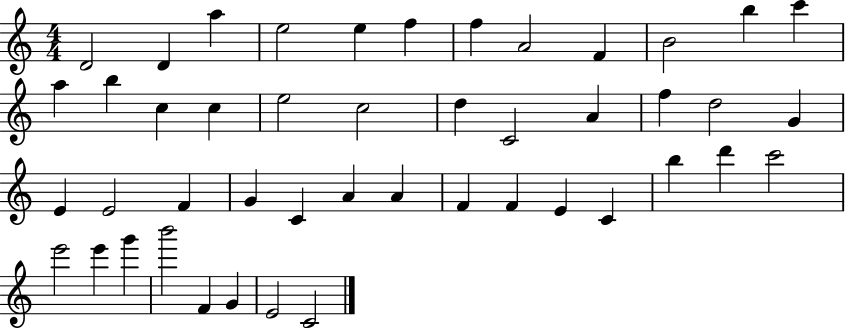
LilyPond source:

{
  \clef treble
  \numericTimeSignature
  \time 4/4
  \key c \major
  d'2 d'4 a''4 | e''2 e''4 f''4 | f''4 a'2 f'4 | b'2 b''4 c'''4 | \break a''4 b''4 c''4 c''4 | e''2 c''2 | d''4 c'2 a'4 | f''4 d''2 g'4 | \break e'4 e'2 f'4 | g'4 c'4 a'4 a'4 | f'4 f'4 e'4 c'4 | b''4 d'''4 c'''2 | \break e'''2 e'''4 g'''4 | b'''2 f'4 g'4 | e'2 c'2 | \bar "|."
}